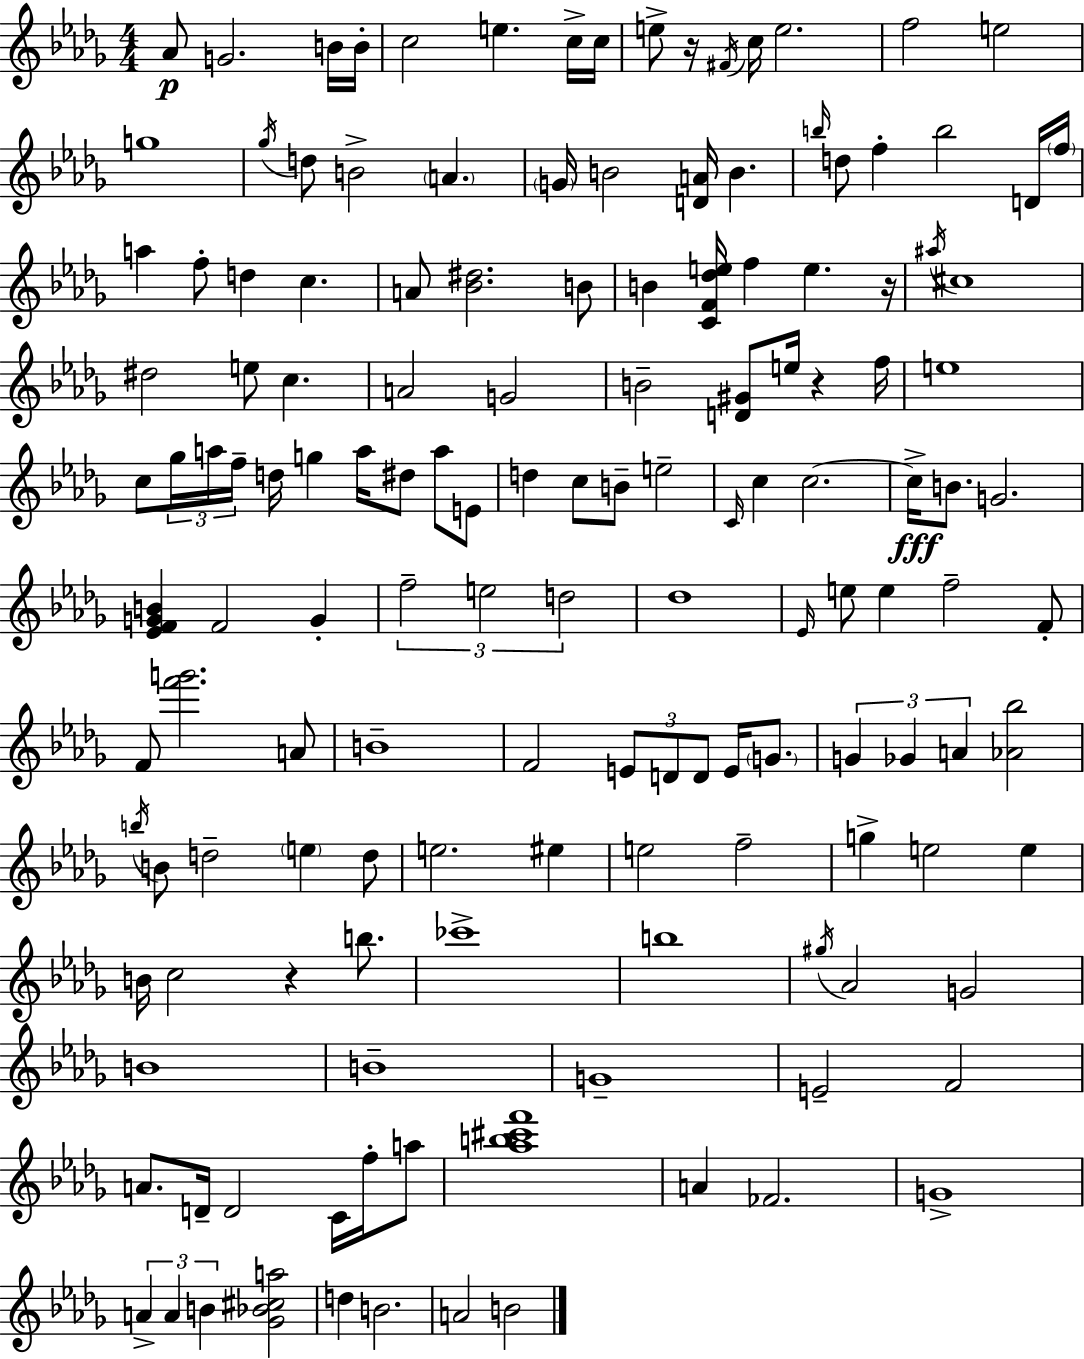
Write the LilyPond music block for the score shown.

{
  \clef treble
  \numericTimeSignature
  \time 4/4
  \key bes \minor
  aes'8\p g'2. b'16 b'16-. | c''2 e''4. c''16-> c''16 | e''8-> r16 \acciaccatura { fis'16 } c''16 e''2. | f''2 e''2 | \break g''1 | \acciaccatura { ges''16 } d''8 b'2-> \parenthesize a'4. | \parenthesize g'16 b'2 <d' a'>16 b'4. | \grace { b''16 } d''8 f''4-. b''2 d'16 \parenthesize f''16 | \break a''4 f''8-. d''4 c''4. | a'8 <bes' dis''>2. b'8 | b'4 <c' f' des'' e''>16 f''4 e''4. r16 | \acciaccatura { ais''16 } cis''1 | \break dis''2 e''8 c''4. | a'2 g'2 | b'2-- <d' gis'>8 e''16 r4 f''16 | e''1 | \break c''8 \tuplet 3/2 { ges''16 a''16 f''16-- } d''16 g''4 a''16 dis''8 a''8 e'8 | d''4 c''8 b'8-- e''2-- | \grace { c'16 } c''4 c''2.~ | c''16->\fff b'8. g'2. | \break <ees' f' g' b'>4 f'2 g'4-. | \tuplet 3/2 { f''2-- e''2 d''2 } | des''1 | \grace { ees'16 } e''8 e''4 f''2-- f'8-. | \break f'8 <f''' g'''>2. a'8 | b'1-- | f'2 \tuplet 3/2 { e'8 d'8 d'8 } e'16 \parenthesize g'8. | \tuplet 3/2 { g'4 ges'4 a'4 } <aes' bes''>2 | \break \acciaccatura { b''16 } b'8 d''2-- \parenthesize e''4 d''8 | e''2. eis''4 | e''2 f''2-- | g''4-> e''2 e''4 | \break b'16 c''2 r4 b''8. | ces'''1-> | b''1 | \acciaccatura { gis''16 } aes'2 g'2 | \break b'1 | b'1-- | g'1-- | e'2-- f'2 | \break a'8. d'16-- d'2 c'16 f''16-. a''8 | <aes'' b'' cis''' f'''>1 | a'4 fes'2. | g'1-> | \break \tuplet 3/2 { a'4-> a'4 b'4 } <ges' bes' cis'' a''>2 | d''4 b'2. | a'2 b'2 | \bar "|."
}